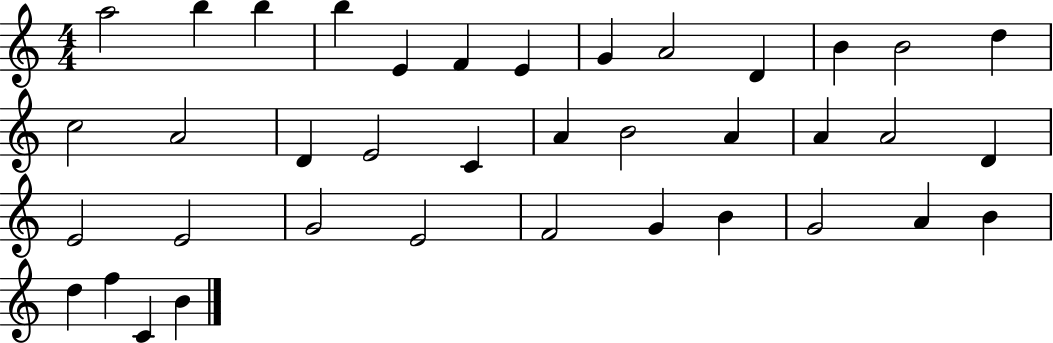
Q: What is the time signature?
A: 4/4